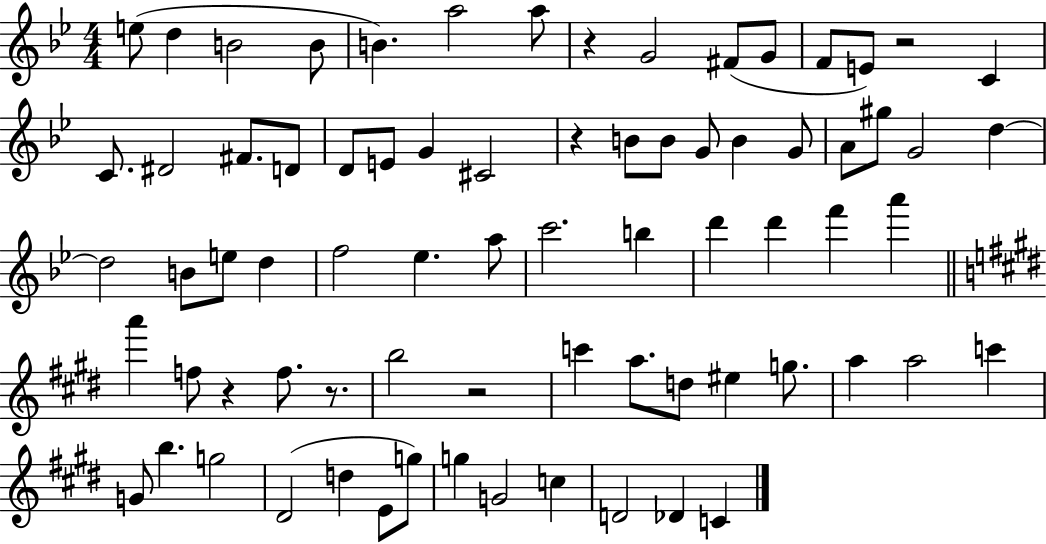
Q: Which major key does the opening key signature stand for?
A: Bb major